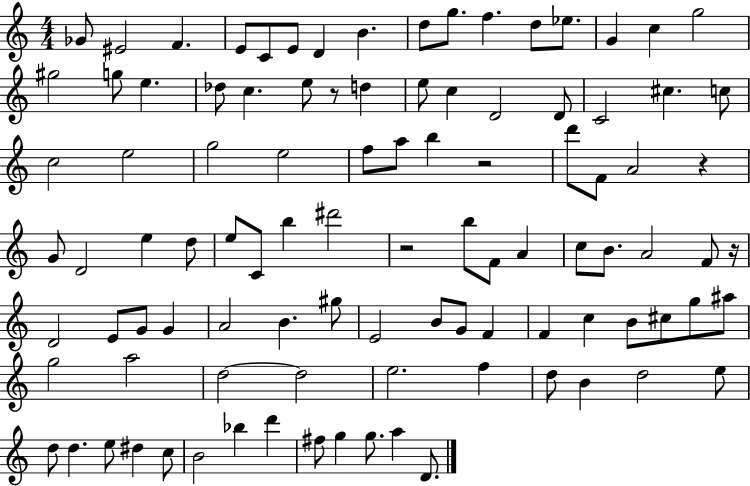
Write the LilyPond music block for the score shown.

{
  \clef treble
  \numericTimeSignature
  \time 4/4
  \key c \major
  ges'8 eis'2 f'4. | e'8 c'8 e'8 d'4 b'4. | d''8 g''8. f''4. d''8 ees''8. | g'4 c''4 g''2 | \break gis''2 g''8 e''4. | des''8 c''4. e''8 r8 d''4 | e''8 c''4 d'2 d'8 | c'2 cis''4. c''8 | \break c''2 e''2 | g''2 e''2 | f''8 a''8 b''4 r2 | d'''8 f'8 a'2 r4 | \break g'8 d'2 e''4 d''8 | e''8 c'8 b''4 dis'''2 | r2 b''8 f'8 a'4 | c''8 b'8. a'2 f'8 r16 | \break d'2 e'8 g'8 g'4 | a'2 b'4. gis''8 | e'2 b'8 g'8 f'4 | f'4 c''4 b'8 cis''8 g''8 ais''8 | \break g''2 a''2 | d''2~ d''2 | e''2. f''4 | d''8 b'4 d''2 e''8 | \break d''8 d''4. e''8 dis''4 c''8 | b'2 bes''4 d'''4 | fis''8 g''4 g''8. a''4 d'8. | \bar "|."
}